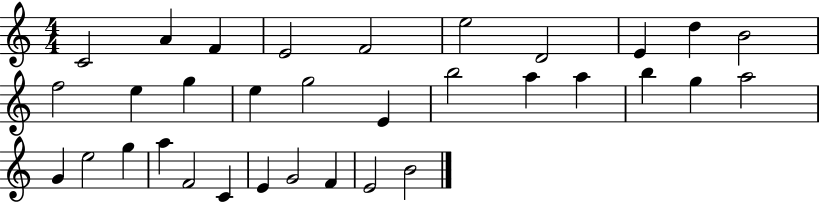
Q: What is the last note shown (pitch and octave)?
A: B4